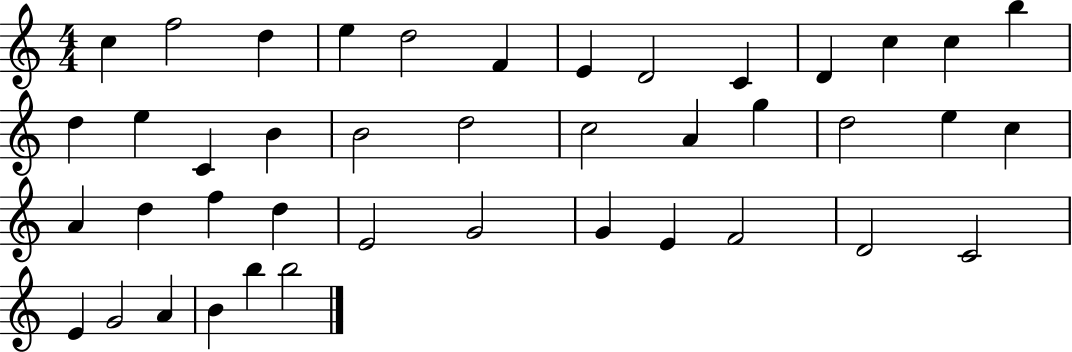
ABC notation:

X:1
T:
M:4/4
L:1/8
K:C
c2 f4 d2 | e2 d4 F2 | E2 D4 C2 | D2 c2 c2 b2 |
d2 e2 C2 B2 | B4 d4 | c4 A2 g2 | d4 e2 c2 |
A2 d2 f2 d2 | E4 G4 | G2 E2 F4 | D4 C4 |
E2 G4 A2 | B2 b2 b4 |]